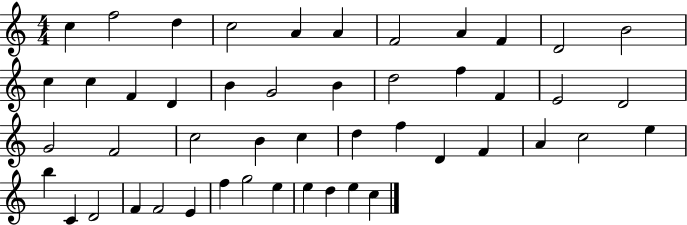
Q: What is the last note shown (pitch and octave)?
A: C5